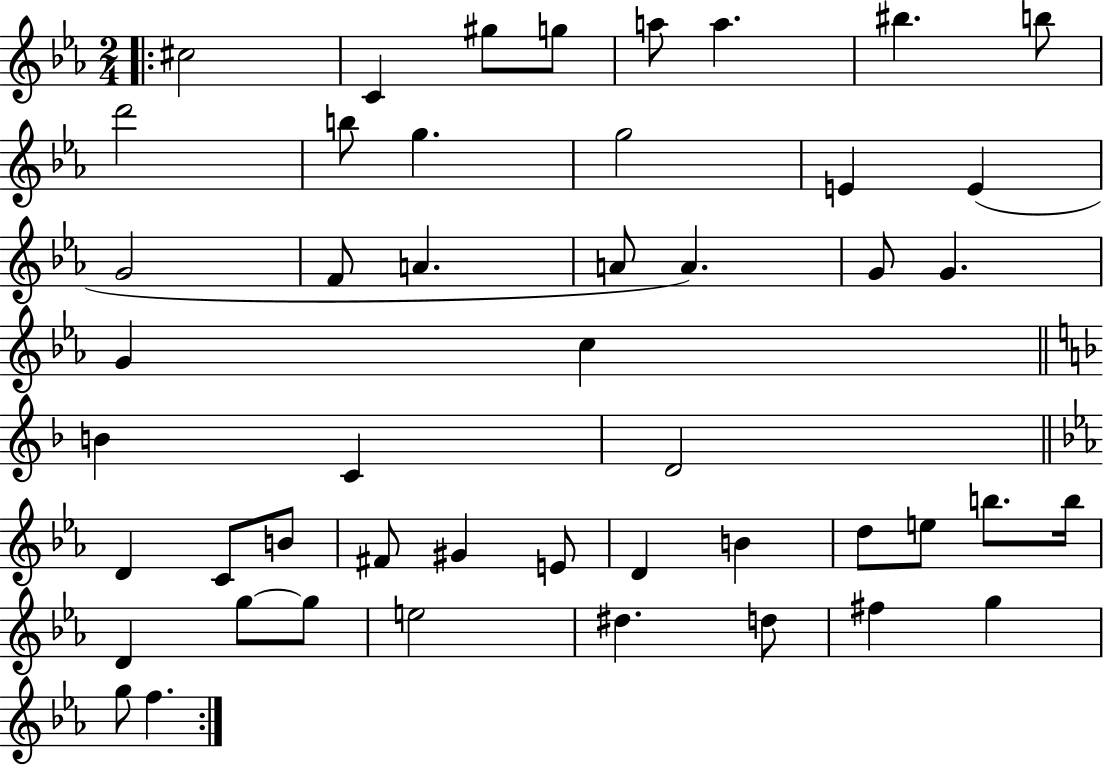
C#5/h C4/q G#5/e G5/e A5/e A5/q. B#5/q. B5/e D6/h B5/e G5/q. G5/h E4/q E4/q G4/h F4/e A4/q. A4/e A4/q. G4/e G4/q. G4/q C5/q B4/q C4/q D4/h D4/q C4/e B4/e F#4/e G#4/q E4/e D4/q B4/q D5/e E5/e B5/e. B5/s D4/q G5/e G5/e E5/h D#5/q. D5/e F#5/q G5/q G5/e F5/q.